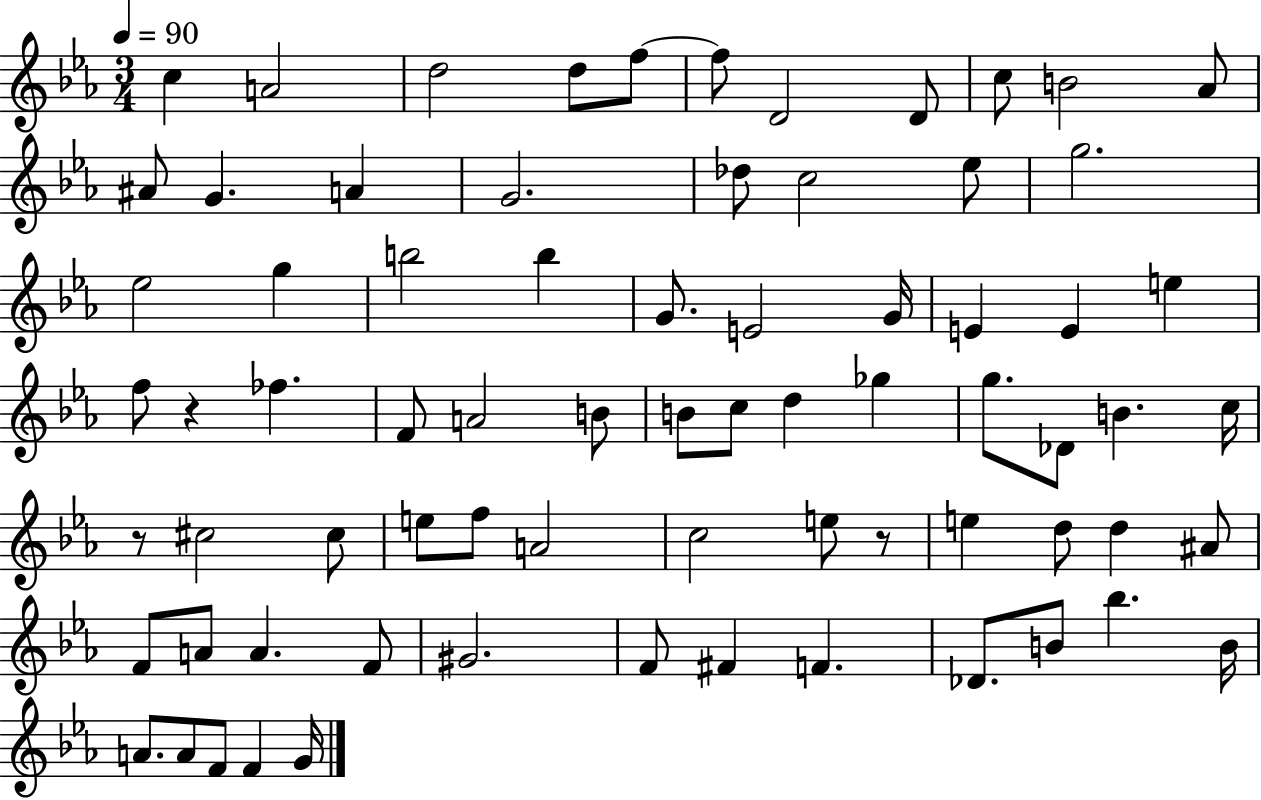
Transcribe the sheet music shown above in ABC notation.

X:1
T:
M:3/4
L:1/8
Q:1/4=90
K:Eb
c2 =A4 | d4 d f- | f D4 D | c =B4 A |
^A G3 =A2 | G6 | _d c4 e | g6 |
e4 g2 | =b4 =b2 | G3/2 =E4 G/2 | =E2 =E2 =e2 |
f z2 _f3 | F =A4 =B | =B c d2 _g2 | g3/2 _D =B3 c/2 |
z ^c4 ^c | =e f =A4 | c4 =e z | =e2 d d2 ^A |
F =A =A3 F | ^G6 | F ^F2 =F3 | _D3/2 =B _b3 =B/2 |
=A3/2 =A F F2 G/2 |]